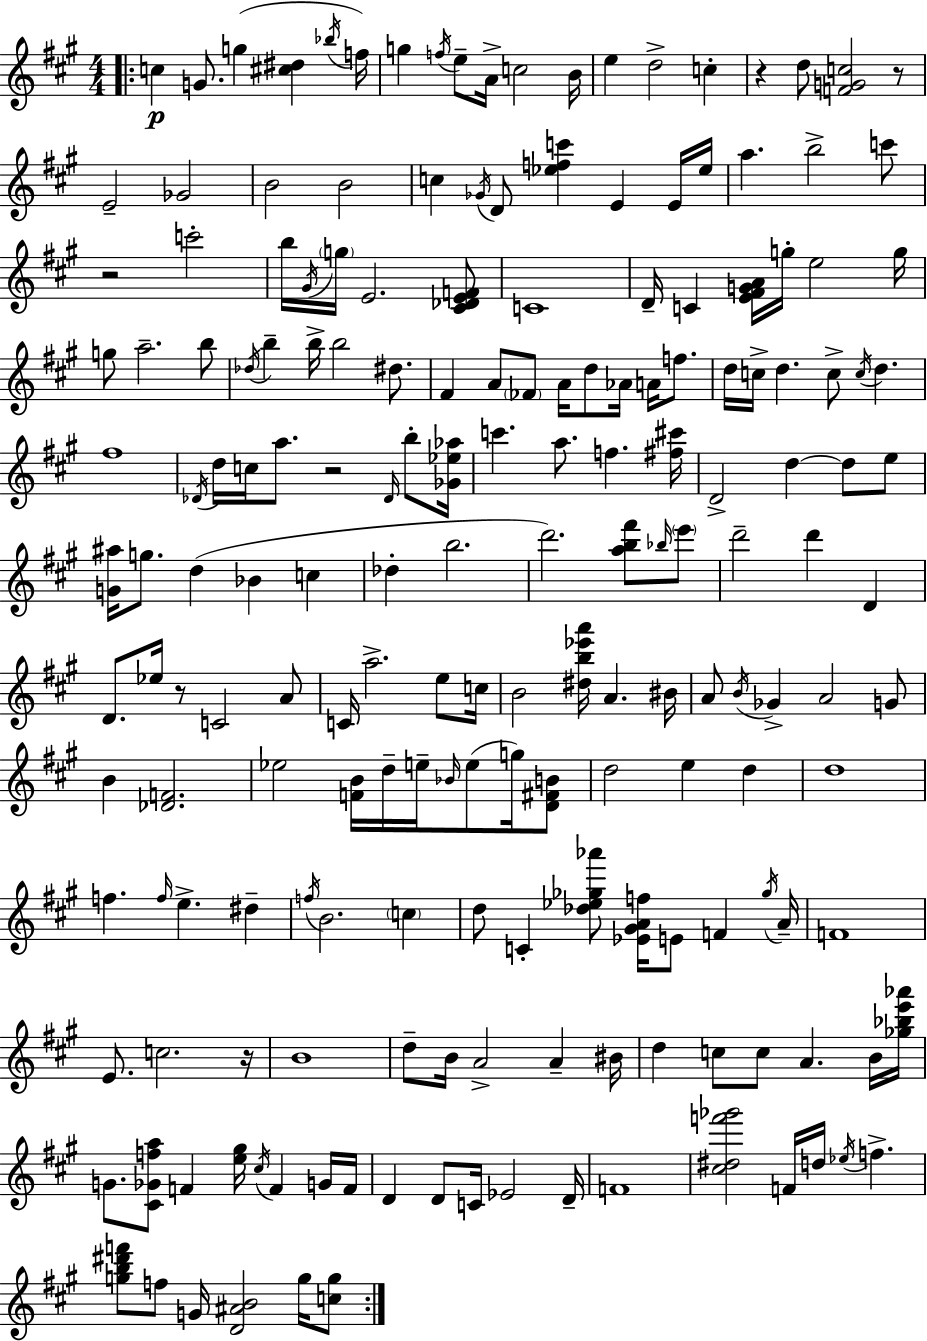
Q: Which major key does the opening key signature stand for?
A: A major